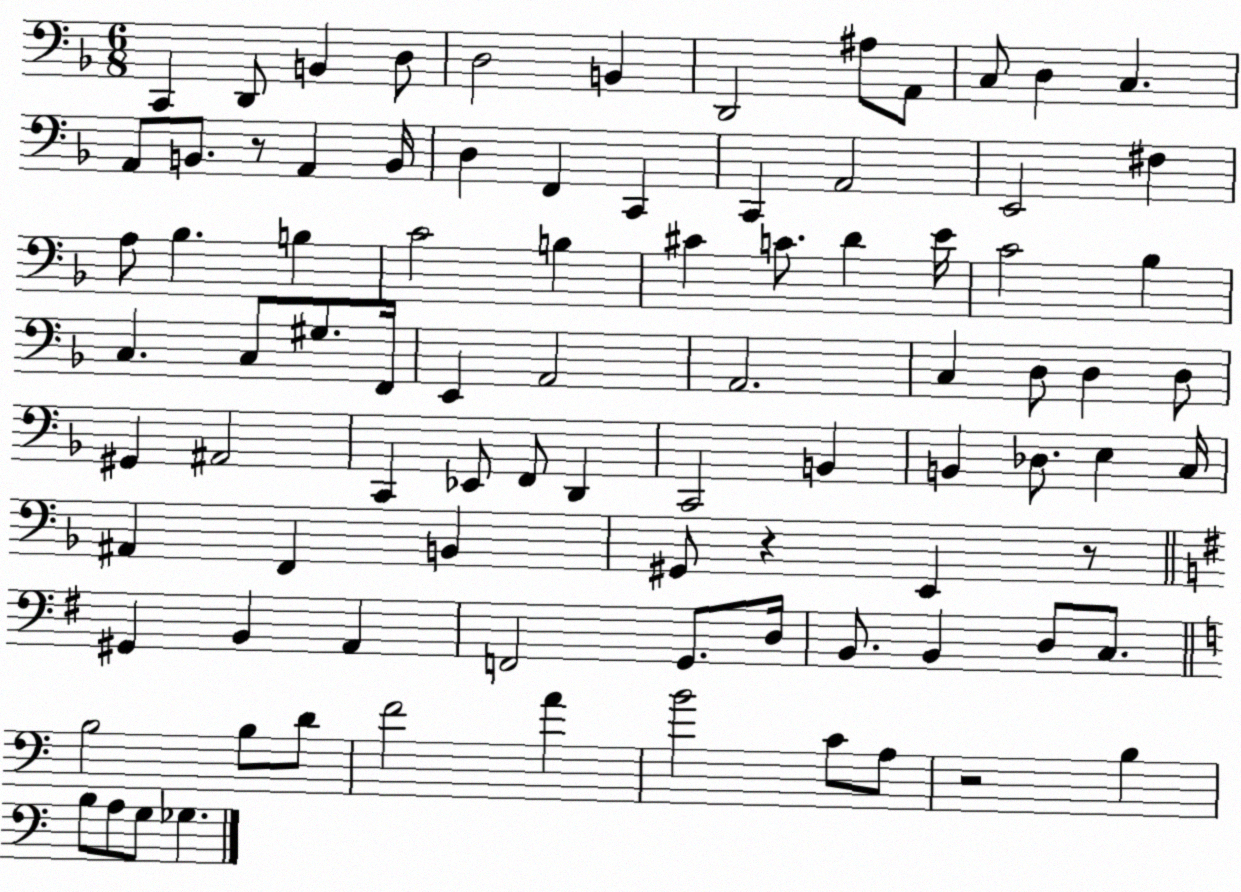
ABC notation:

X:1
T:
M:6/8
L:1/8
K:F clef=bass
C,,2 D,, =B,,2 D, | D,4 =B,,2 | D,,4 ^A, =A,, | C, D,2 C,3 |
A,, =B,,3/2 z A,,2 =B,,/2 | D,2 F,,2 C,,2 | C,,2 A,,4 | E,,4 ^F,2 |
A, B,3 =B,2 | C4 =B,2 | ^C2 =C3/2 D2 E/2 | C4 B,2 |
C,3 C, ^G,3/2 F,,/2 | E,,2 A,,4 | A,,6 | C,2 D, D,2 D, |
^G,,2 ^A,,4 | C,,2 _E,, F,, D,,2 | C,,4 =B,,2 | =B,,2 _D,3/2 E,2 C,/2 |
^A,,2 F,,2 =B,,2 | ^G,, z2 E,,2 z ||
K:Em clef=bass
^G,,2 B,,2 A,,2 | =F,,4 G,,3/2 D,/2 | B,,3/2 B,,2 D, C,3/2 ||
K:C clef=bass
B,4 B, D | F4 A2 | B4 C A, | z4 B,2 |
B, A, G, _G,3 |]